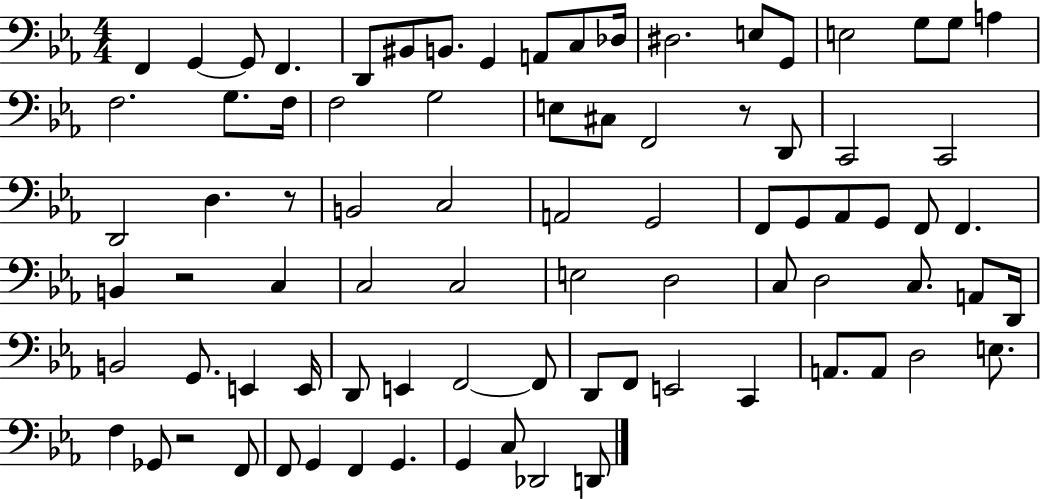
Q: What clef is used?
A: bass